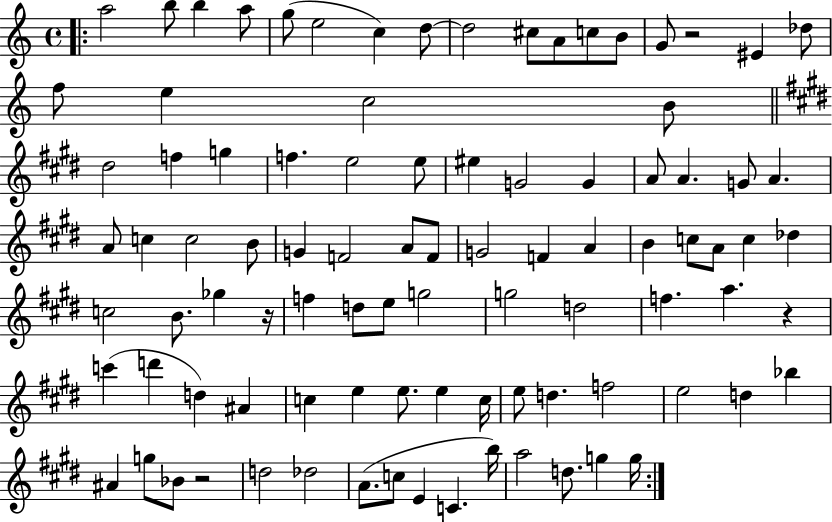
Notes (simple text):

A5/h B5/e B5/q A5/e G5/e E5/h C5/q D5/e D5/h C#5/e A4/e C5/e B4/e G4/e R/h E#4/q Db5/e F5/e E5/q C5/h B4/e D#5/h F5/q G5/q F5/q. E5/h E5/e E#5/q G4/h G4/q A4/e A4/q. G4/e A4/q. A4/e C5/q C5/h B4/e G4/q F4/h A4/e F4/e G4/h F4/q A4/q B4/q C5/e A4/e C5/q Db5/q C5/h B4/e. Gb5/q R/s F5/q D5/e E5/e G5/h G5/h D5/h F5/q. A5/q. R/q C6/q D6/q D5/q A#4/q C5/q E5/q E5/e. E5/q C5/s E5/e D5/q. F5/h E5/h D5/q Bb5/q A#4/q G5/e Bb4/e R/h D5/h Db5/h A4/e. C5/e E4/q C4/q. B5/s A5/h D5/e. G5/q G5/s